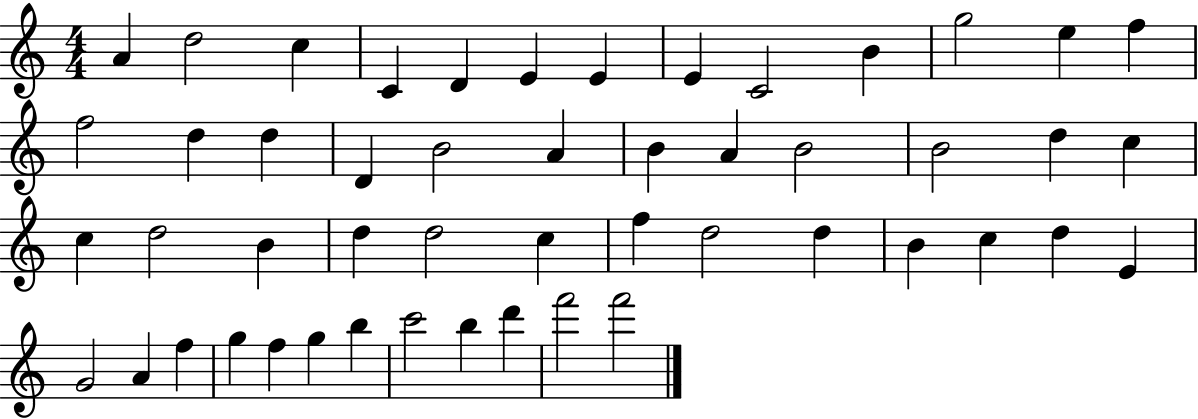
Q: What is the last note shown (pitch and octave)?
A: F6